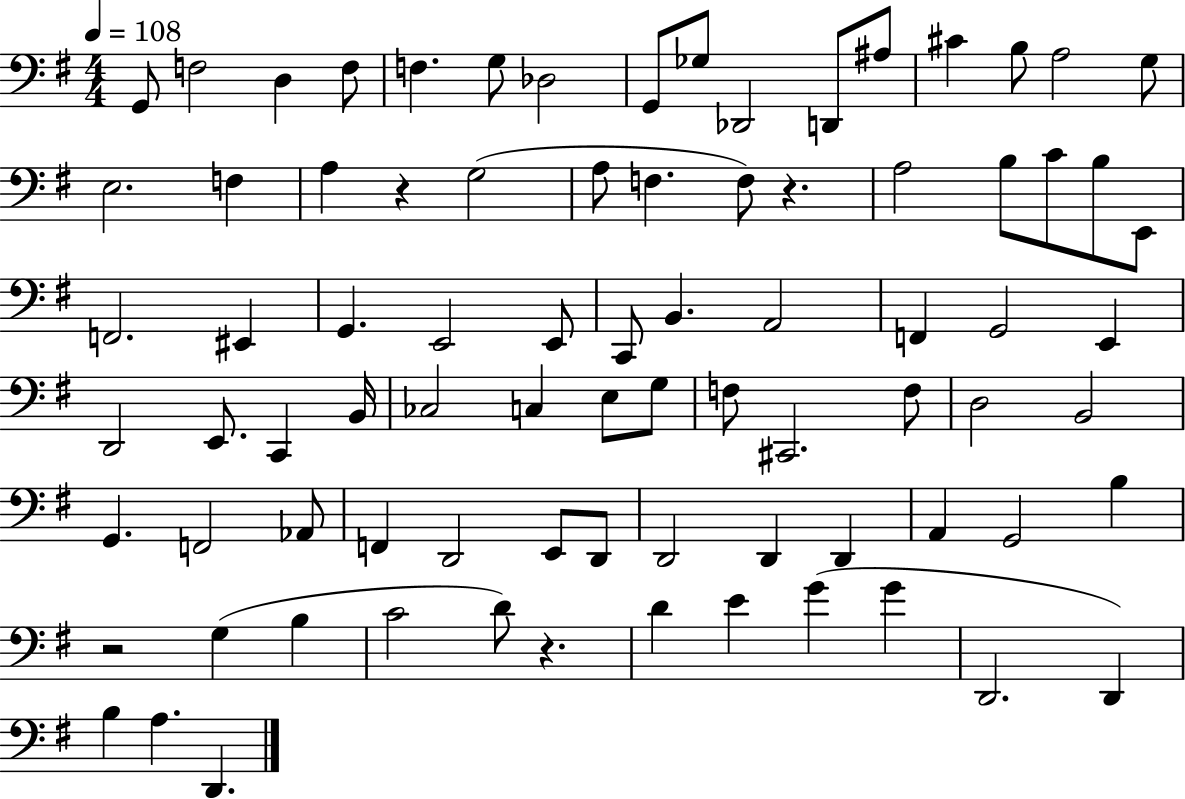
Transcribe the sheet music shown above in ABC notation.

X:1
T:
M:4/4
L:1/8
Q:1/4=108
K:G clef=bass
G,, =F,4 D,2 =F, | =F,3 G, _D,4 | G,, _G, _D,,4 =D,, ^A, | ^C2 B, A,4 G, |
E,6 =F,2 | A,2 z2 (G,4 | A, =F,3 =F,) z3 | A,4 B, C B, E,, |
=F,,6 ^E,,2 | G,,3 E,,4 E,, | C,, B,,3 A,,4 | =F,,2 G,,4 E,,2 |
D,,4 E,,3/2 C,,2 B,,/2 | _C,4 =C,2 E, G, | =F, ^C,,6 =F, | D,4 B,,4 |
G,,3 =F,,4 _A,, | =F,,2 D,,4 E,, D,, | D,,4 D,,2 D,,2 | A,,2 G,,4 B,2 |
z4 (G,2 B,2 | C4 D) z3 | D2 E2 (G2 G2 | D,,6 D,,2) |
B,2 A,3 D,,3 |]